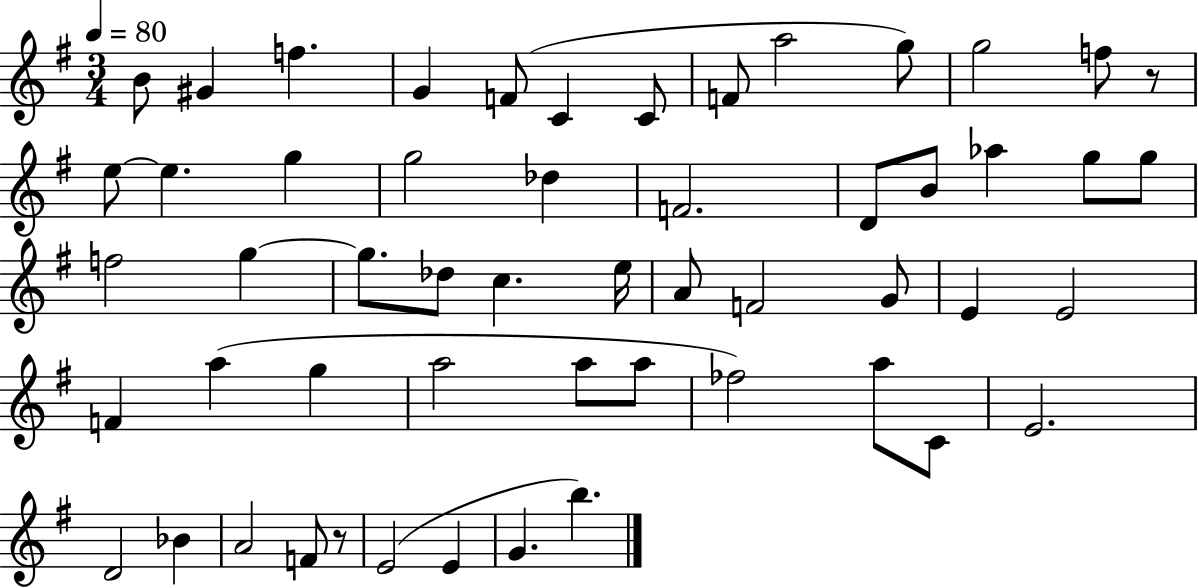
B4/e G#4/q F5/q. G4/q F4/e C4/q C4/e F4/e A5/h G5/e G5/h F5/e R/e E5/e E5/q. G5/q G5/h Db5/q F4/h. D4/e B4/e Ab5/q G5/e G5/e F5/h G5/q G5/e. Db5/e C5/q. E5/s A4/e F4/h G4/e E4/q E4/h F4/q A5/q G5/q A5/h A5/e A5/e Fb5/h A5/e C4/e E4/h. D4/h Bb4/q A4/h F4/e R/e E4/h E4/q G4/q. B5/q.